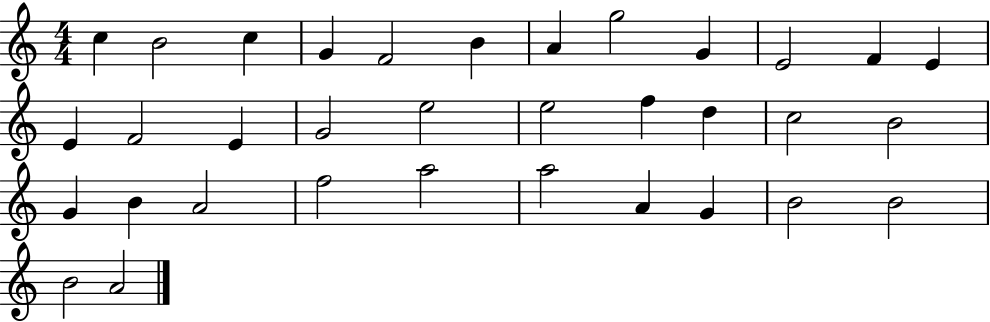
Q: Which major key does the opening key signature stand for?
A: C major